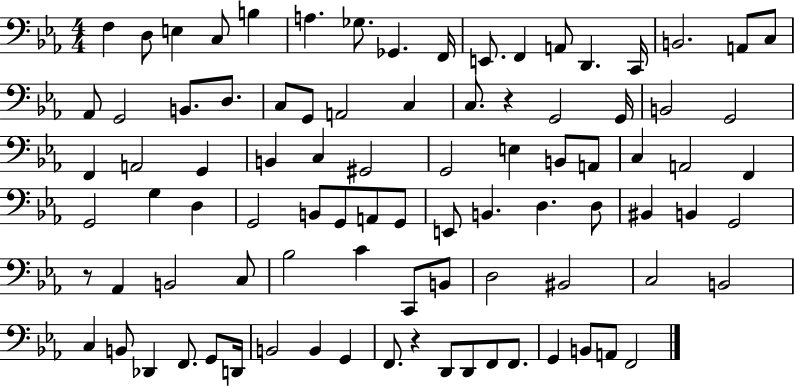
X:1
T:
M:4/4
L:1/8
K:Eb clef=bass
F,2 D, =E,2 C, =B,2 | =A,3 _G,3/2 _G,,3 F,,/2 | =E,,3/2 F,,2 =A,, D,,3 C,,/2 | =B,,6 =A,, C, |
A,, G,,4 =B,,3/2 D,3/2 | C, G,, =A,,4 C,2 | C,3/2 z2 G,,4 G,,/2 | =B,,4 G,,4 |
F,,2 =A,,4 G,,2 | =B,,2 C,2 ^G,,4 | G,,4 =E,2 =B,, =A,, | C,2 =A,,4 F,,2 |
G,,4 G,2 D,2 | G,,4 =B,, G,, =A,, G,, | =E,, =B,,3 D,3 D, | ^B,,2 =B,,2 G,,4 |
z A,,2 =B,,4 C, | B,4 C2 C,, =B,, | D,4 ^B,,4 | C,4 =B,,4 |
C,2 =B,, _D,,2 F,,3/2 G,, =D,,/2 | =B,,4 =B,,2 G,,2 | F,,3/2 z2 D,, D,, F,, F,,3/2 | G,,2 =B,, =A,, F,,4 |]